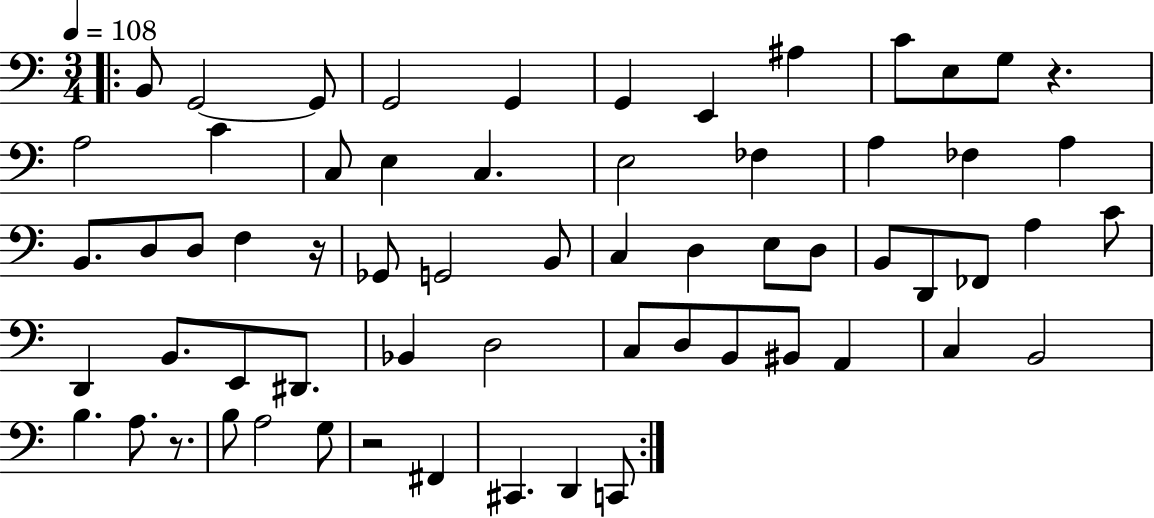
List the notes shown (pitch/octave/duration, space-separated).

B2/e G2/h G2/e G2/h G2/q G2/q E2/q A#3/q C4/e E3/e G3/e R/q. A3/h C4/q C3/e E3/q C3/q. E3/h Fb3/q A3/q Fb3/q A3/q B2/e. D3/e D3/e F3/q R/s Gb2/e G2/h B2/e C3/q D3/q E3/e D3/e B2/e D2/e Fb2/e A3/q C4/e D2/q B2/e. E2/e D#2/e. Bb2/q D3/h C3/e D3/e B2/e B#2/e A2/q C3/q B2/h B3/q. A3/e. R/e. B3/e A3/h G3/e R/h F#2/q C#2/q. D2/q C2/e